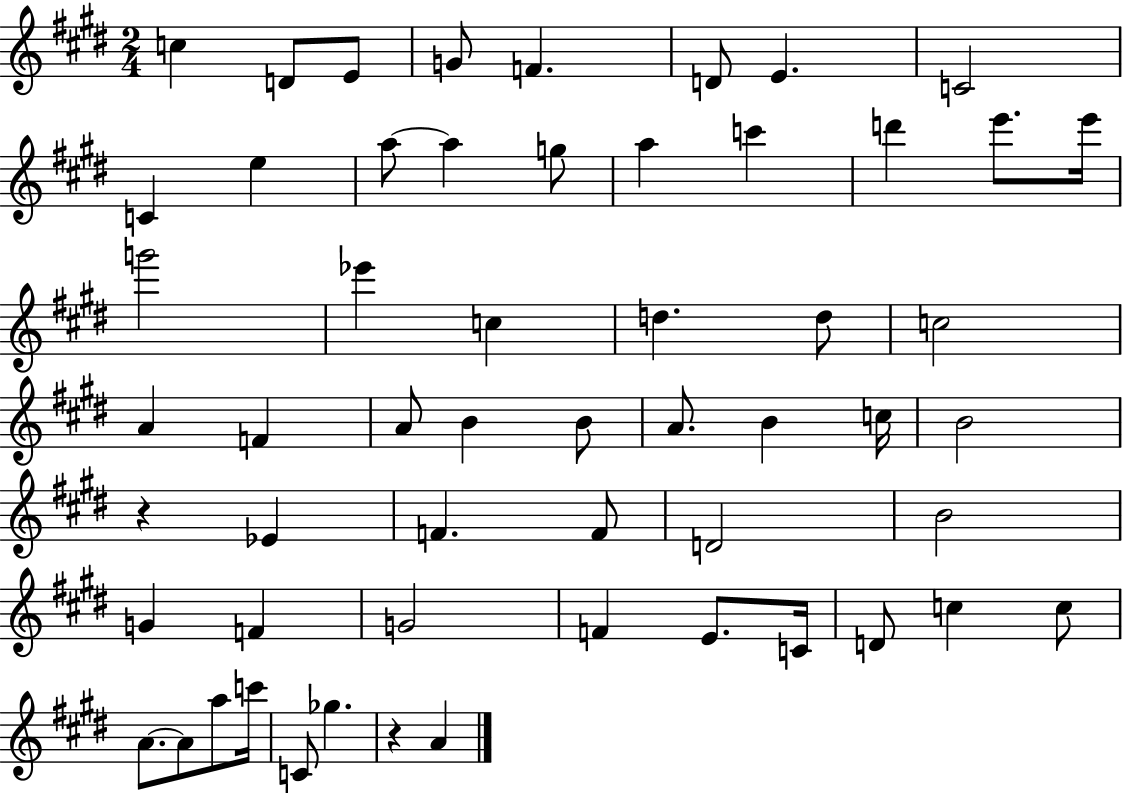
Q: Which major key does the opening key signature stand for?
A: E major